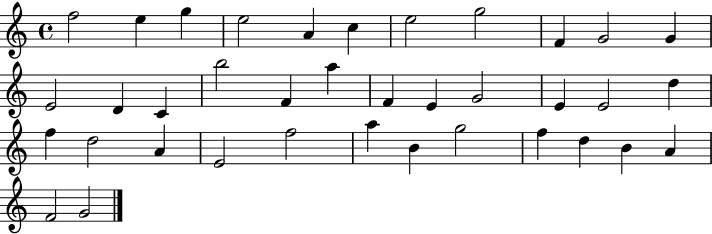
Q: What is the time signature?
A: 4/4